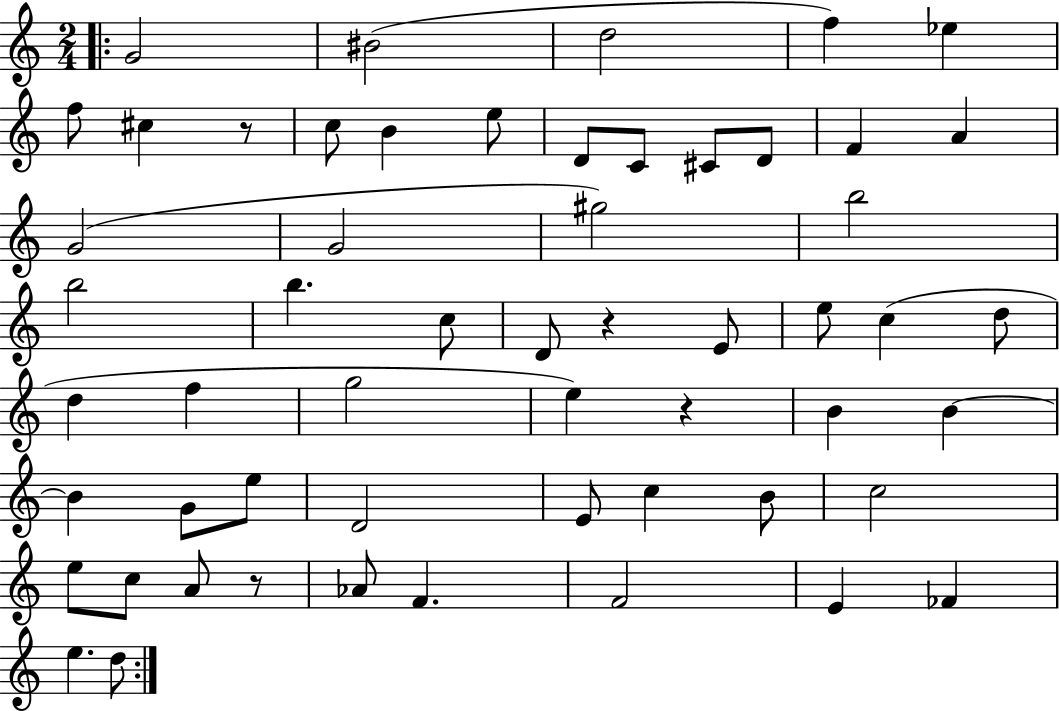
G4/h B#4/h D5/h F5/q Eb5/q F5/e C#5/q R/e C5/e B4/q E5/e D4/e C4/e C#4/e D4/e F4/q A4/q G4/h G4/h G#5/h B5/h B5/h B5/q. C5/e D4/e R/q E4/e E5/e C5/q D5/e D5/q F5/q G5/h E5/q R/q B4/q B4/q B4/q G4/e E5/e D4/h E4/e C5/q B4/e C5/h E5/e C5/e A4/e R/e Ab4/e F4/q. F4/h E4/q Fb4/q E5/q. D5/e